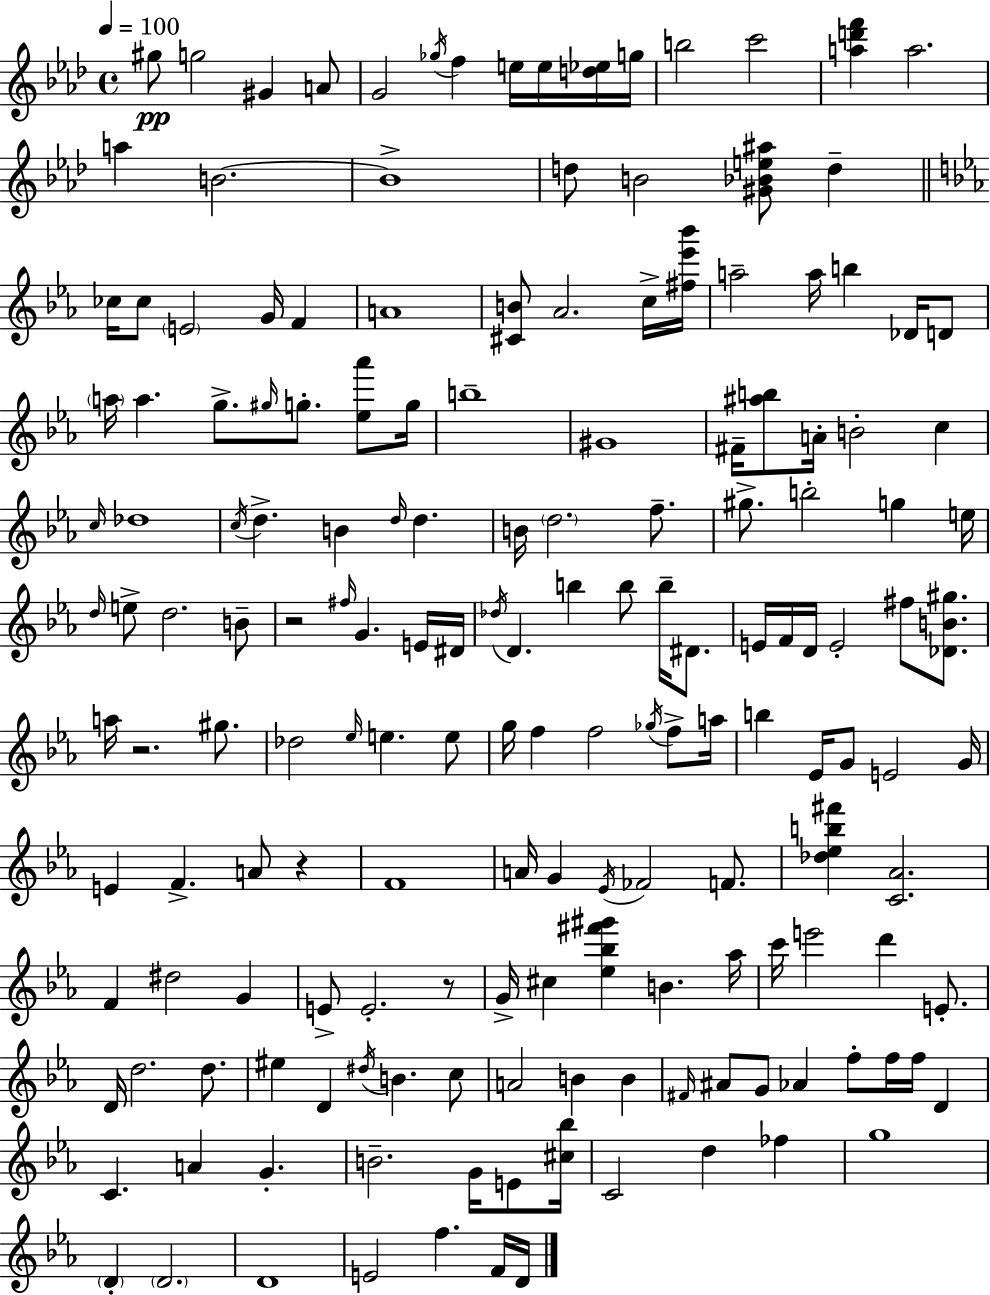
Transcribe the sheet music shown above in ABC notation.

X:1
T:
M:C
L:1/8
Q:1/4=100
K:Ab
!pp!^g =g4 ^G2 =A | G4 {/_g/2} f2 =e/2 =e/2 [=d_e]/2 =g/2 | =b4 c'4 | [=a=d'f']2 =a6 |
=a2 =B6- | !accent!=B8 | =d =B4 [^G_B=e^a] !tenuto!=d2 ||
K:Cm
_c/2 _c =E4 G/2 F2 | =A8 | [^C=B] A6 !accent!=c/2 [^fe'_b']/2 | !tenuto!=a4 =a/2 =b2 _D/2 =D |
=a/2 =a3 !accent!g3/2 {^g/2} .=g3/2 [e_a'] =g/2 | !tenuto!=b8 | ^G8 | !tenuto!^F/2 [^a=b] .=A/2 .=B4 c2 |
{c/2} _d8 | {/c/2} !accent!d3 =B2 {d/2} d3 | =B/2 d6 !tenuto!f3/2 | !accent!^g3/2 .=b4 =g2 =e/2 |
{d/2} !accent!=e d6 !tenuto!=B | z4 {^f/2} G3 =E/2 ^D/2 | {/_d/2} =D3 =b2 =b !tenuto!=b/2 ^D3/2 | =E/2 F/2 D/2 .=E4 ^f [_D=B^g]3/2 |
=a/2 z6 ^g3/2 | _d4 {e/2} =e3 =e | g/2 f2 f4 {/_g/2} !accent!f =a/2 | =b2 E/2 G =E4 G/2 |
=E2 !accent!F3 =A z2 | F8 | =A/2 G2 {/E/2} _F4 =F3/2 | [_de=b^f']2 [CA]6 |
F2 ^d4 G2 | !accent!=E .=E6 z | !accent!G/2 ^c2 [eb^f'^g']2 =B3 a/2 | c'/2 =e'4 d'2 .=E3/2 |
D/2 d6 d3/2 | ^e2 D2 {/^d/2} =B3 c | =A4 =B2 =B2 | {^F/2} ^A G _A2 .=f =f/2 =f/2 D2 |
C3 =A2 .G3 | !tenuto!=B6 G/2 =E [^c_b]/2 | C4 d2 _f2 | g8 |
.D2 D6 | D8 | =E4 f3 F/2 D/2 |]